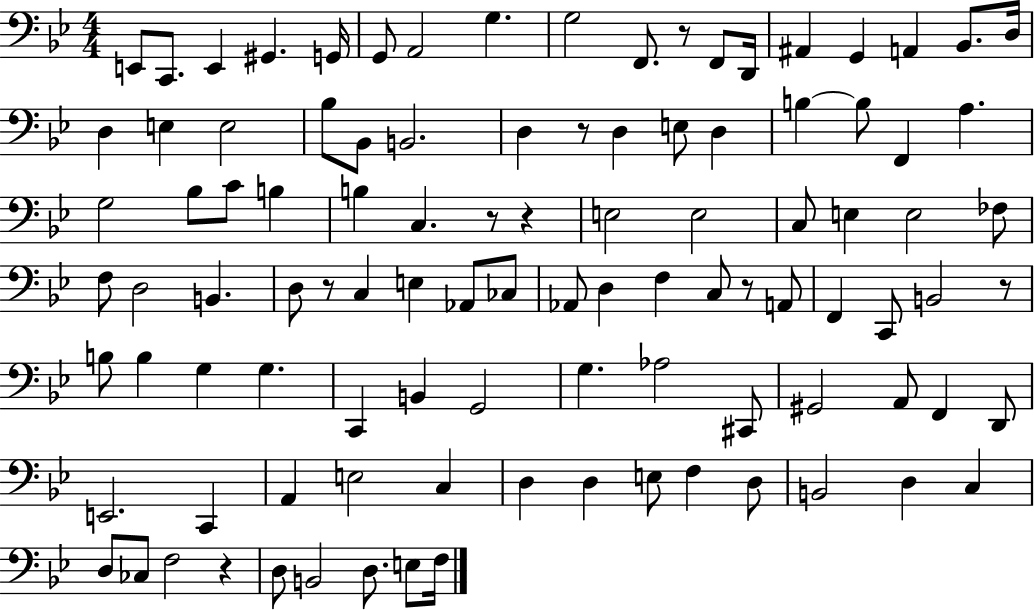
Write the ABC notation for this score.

X:1
T:
M:4/4
L:1/8
K:Bb clef=bass
=E,, C,,3/2 =E,,2 ^G,,3 =G,,/2 | G,, A,,4 G,3 | G,4 F,,3/2 z F,, D,,/2 | ^A,,2 G,,2 =A,,2 B,,3/2 D,/2 |
D,2 =E,2 =E,4 | B, B,, =B,,6 | D,2 z D,2 =E, D,2 | =B,2- =B, F,,2 A,3 |
G,4 B, C =B,2 | =B,2 C,3 z z2 | =E,4 =E,4 | C, =E,2 =E,4 _F, |
F, D,4 =B,,3 | D, z C,2 =E,2 _A,, _C, | _A,, D,2 F,2 C, z =A,, | F,,2 C,, =B,,4 z |
=B, =B,2 G,2 G,3 | C,,2 =B,,2 G,,4 | G,3 _A,4 ^C,, | ^G,,4 A,, F,,2 D,, |
=E,,6 C,,2 | A,,2 =E,4 C,2 | D,2 D,2 =E, F,2 D, | =B,,4 D,2 C,2 |
D, _C, F,4 z2 | D, =B,,4 D,3/2 =E, F,/2 |]